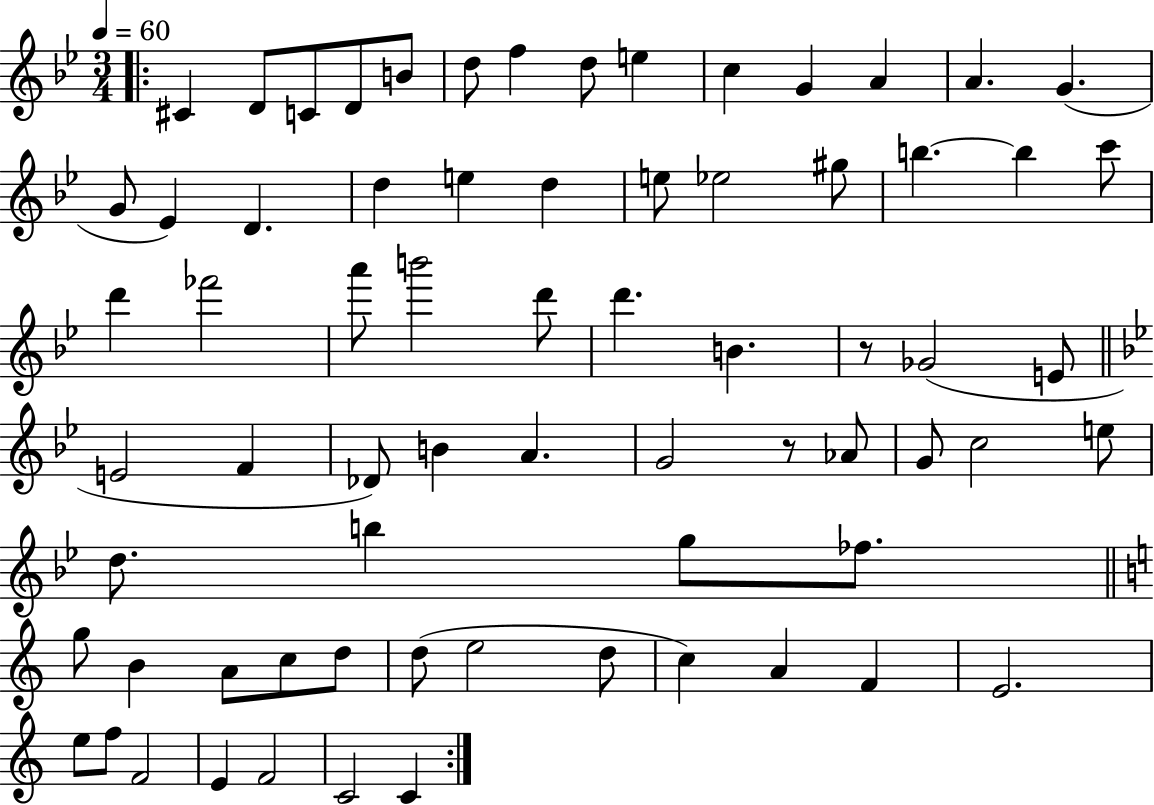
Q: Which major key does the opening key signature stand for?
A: Bb major